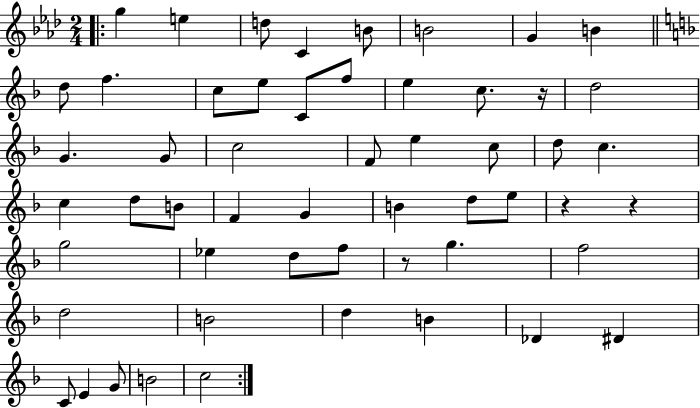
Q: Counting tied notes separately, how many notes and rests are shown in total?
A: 54